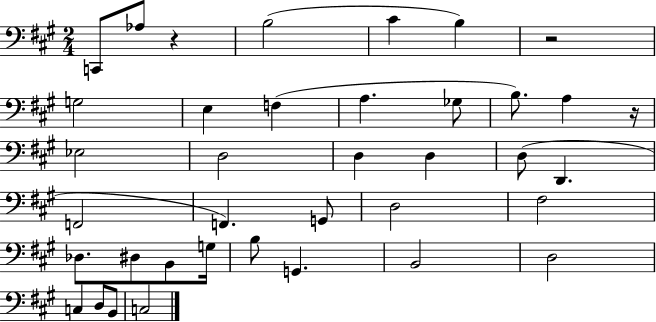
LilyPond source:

{
  \clef bass
  \numericTimeSignature
  \time 2/4
  \key a \major
  c,8 aes8 r4 | b2( | cis'4 b4) | r2 | \break g2 | e4 f4( | a4. ges8 | b8.) a4 r16 | \break ees2 | d2 | d4 d4 | d8( d,4. | \break f,2 | f,4.) g,8 | d2 | fis2 | \break des8. dis8 b,8 g16 | b8 g,4. | b,2 | d2 | \break c4 d8 b,8 | c2 | \bar "|."
}